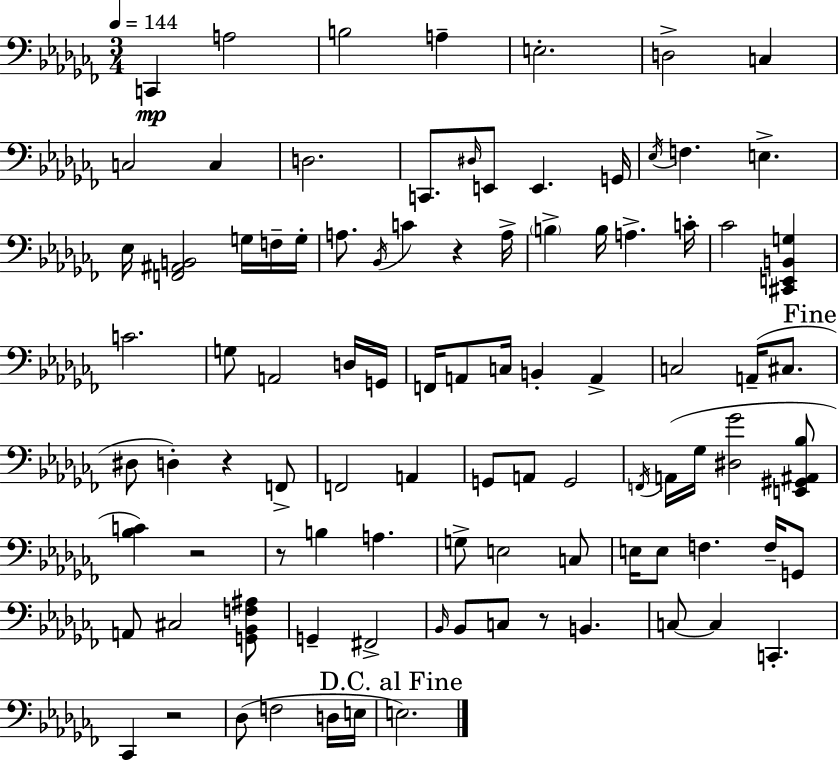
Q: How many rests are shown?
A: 6